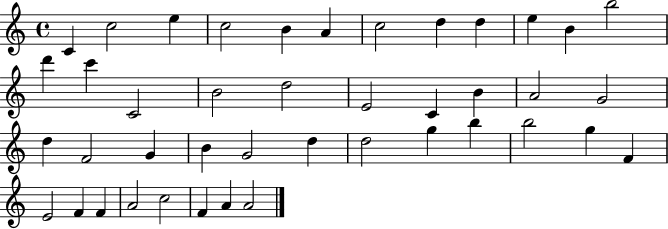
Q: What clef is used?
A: treble